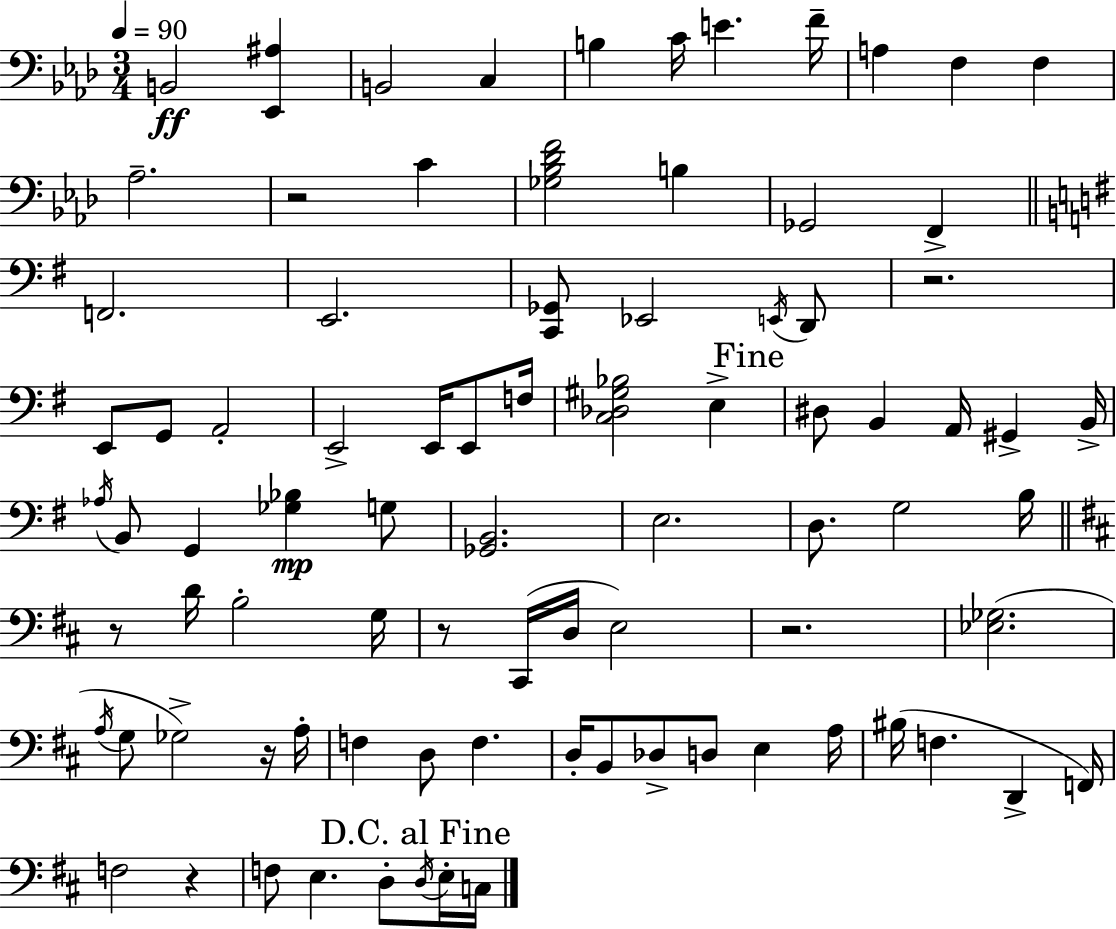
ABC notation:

X:1
T:
M:3/4
L:1/8
Q:1/4=90
K:Fm clef=bass
!ff!=B,,4 [E,,^A,]2 | =B,,4 C,2 | =B,2 C/2 =E3 !tenuto!F/2 | =A,2 F,2 F,2 |
!tenuto!A,6 | z4 C2 | [_G,B,DF]4 =B,2 | _G,,4 !accent!F,,2 ||
K:G clef=bass
=F,,6 | E,,6 | [C,,_G,,] _E,,4 {/=E,,/2} D,, | z6 |
E,, G,, .A,,4 | !accent!E,,4 E,,/2 E,, =F,/2 | [C,_D,^G,_B,]4 !accent!E,2 "^Fine"| ^D, B,,2 A,,/2 !accent!^G,,2 !accent!B,,/2 |
{/_A,/2} B,, G,,2 !mp![_G,_B,]2 =G, | [_G,,B,,]6 | E,6 | D,3/2 G,4 B,/2 ||
K:D clef=bass
z D/2 .B,4 G,/2 | z (C,,/2 D,/2 E,4) | z6 | ([_E,_G,]6 |
{/A,/2} G, !accent!_G,4) z/2 .A,/2 | =F,2 D, =F,3 | .D,/2 B,, !accent!_D, =D, E,2 A,/2 | (^B,/2 =F,3 !accent!D,,2 =F,,/2) |
=F,4 z2 | =F, E,3 .D, {/D,/2} .E,/2 =C,/2 "^D.C. al Fine"|]